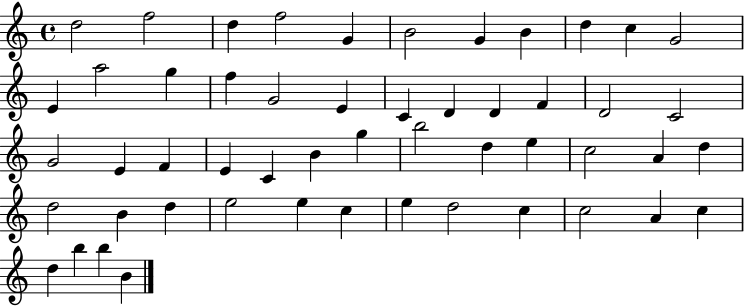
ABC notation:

X:1
T:
M:C
L:1/8
K:C
d4 f4 | d2 f4 G2 | B4 G2 B2 | d2 c2 G4 |
E2 a4 g2 | f2 G4 E2 | C2 D2 D2 F2 | D4 C4 |
G4 E2 F2 | E2 C2 B2 g2 | b4 d2 e2 | c4 A2 d2 |
d4 B2 d2 | e4 e2 c2 | e2 d4 c2 | c4 A2 c2 |
d2 b2 b2 B2 |]